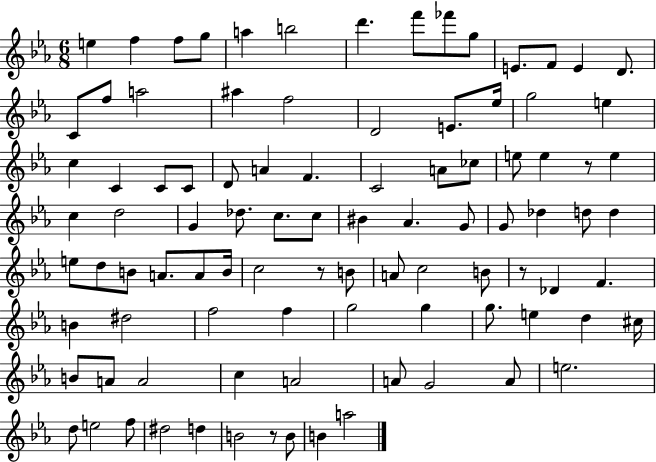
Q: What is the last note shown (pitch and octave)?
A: A5